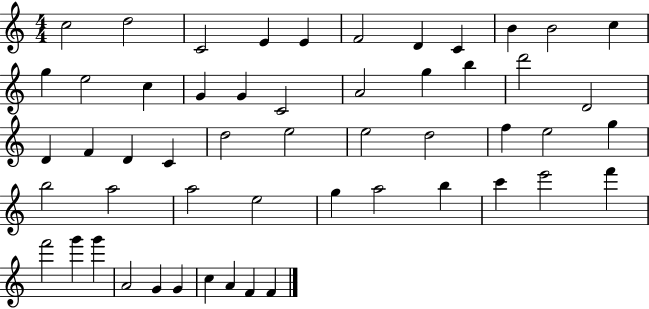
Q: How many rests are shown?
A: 0